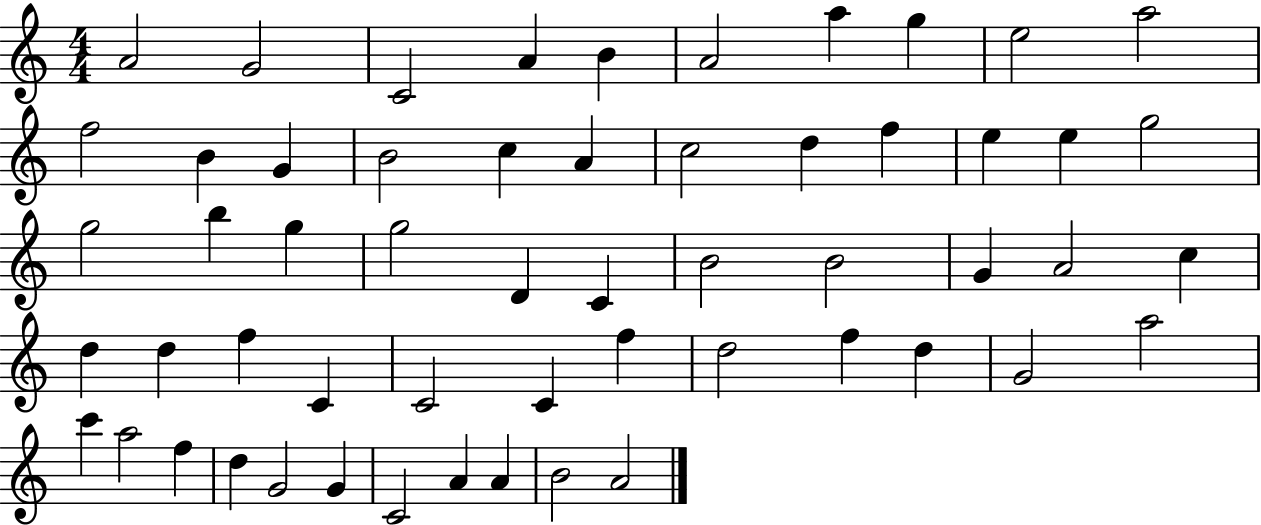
{
  \clef treble
  \numericTimeSignature
  \time 4/4
  \key c \major
  a'2 g'2 | c'2 a'4 b'4 | a'2 a''4 g''4 | e''2 a''2 | \break f''2 b'4 g'4 | b'2 c''4 a'4 | c''2 d''4 f''4 | e''4 e''4 g''2 | \break g''2 b''4 g''4 | g''2 d'4 c'4 | b'2 b'2 | g'4 a'2 c''4 | \break d''4 d''4 f''4 c'4 | c'2 c'4 f''4 | d''2 f''4 d''4 | g'2 a''2 | \break c'''4 a''2 f''4 | d''4 g'2 g'4 | c'2 a'4 a'4 | b'2 a'2 | \break \bar "|."
}